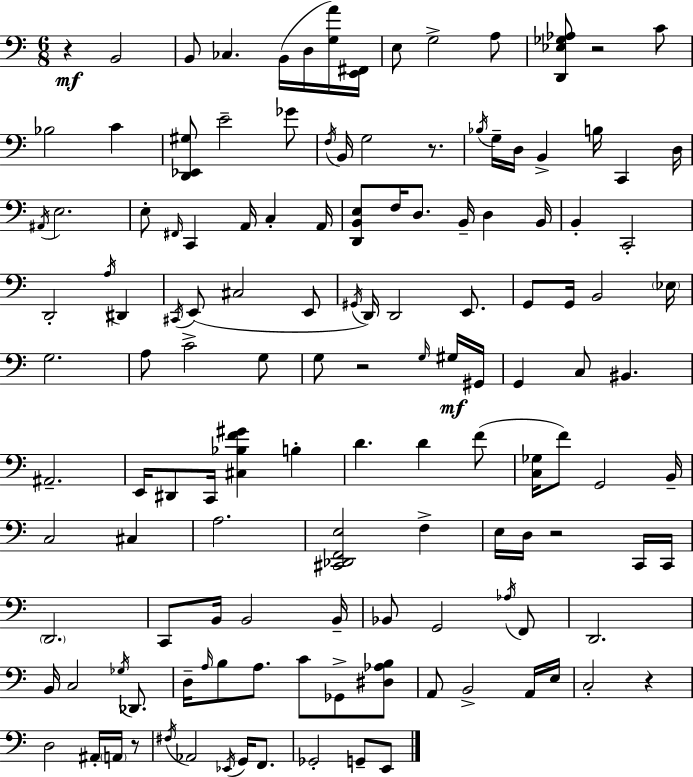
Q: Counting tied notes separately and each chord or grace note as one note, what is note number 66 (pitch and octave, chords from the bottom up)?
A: G#2